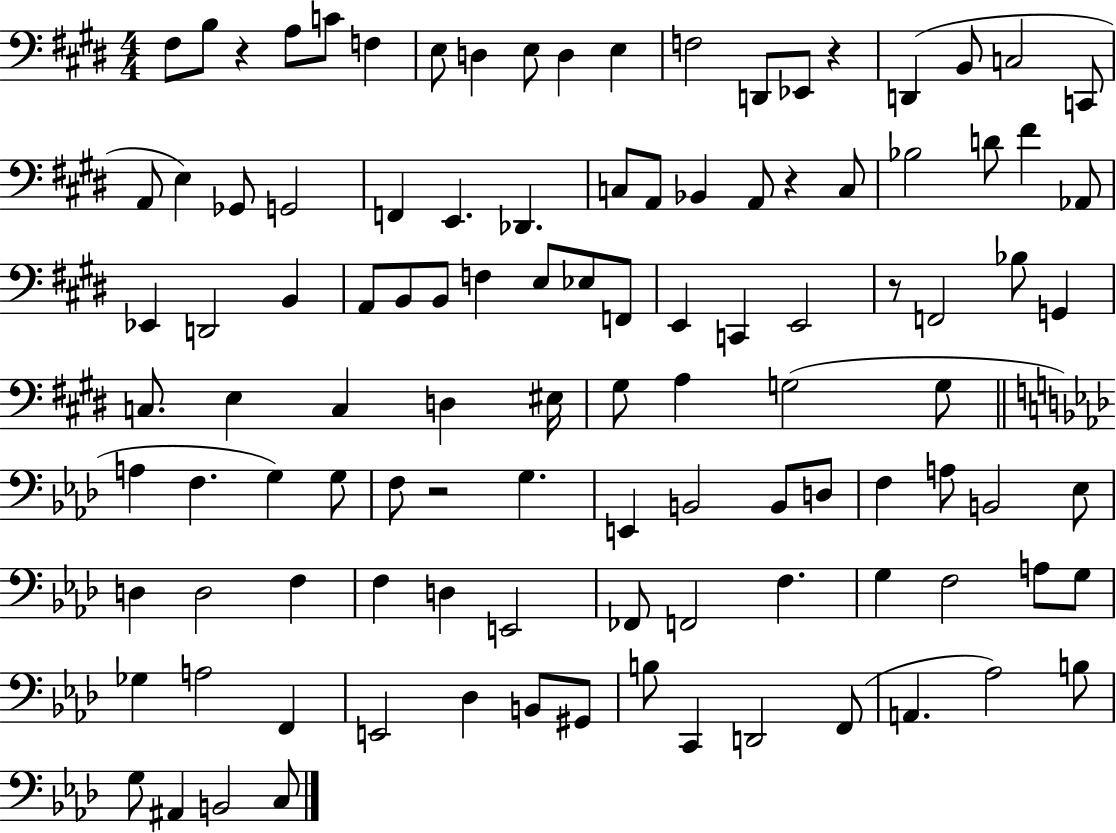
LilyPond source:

{
  \clef bass
  \numericTimeSignature
  \time 4/4
  \key e \major
  fis8 b8 r4 a8 c'8 f4 | e8 d4 e8 d4 e4 | f2 d,8 ees,8 r4 | d,4( b,8 c2 c,8 | \break a,8 e4) ges,8 g,2 | f,4 e,4. des,4. | c8 a,8 bes,4 a,8 r4 c8 | bes2 d'8 fis'4 aes,8 | \break ees,4 d,2 b,4 | a,8 b,8 b,8 f4 e8 ees8 f,8 | e,4 c,4 e,2 | r8 f,2 bes8 g,4 | \break c8. e4 c4 d4 eis16 | gis8 a4 g2( g8 | \bar "||" \break \key aes \major a4 f4. g4) g8 | f8 r2 g4. | e,4 b,2 b,8 d8 | f4 a8 b,2 ees8 | \break d4 d2 f4 | f4 d4 e,2 | fes,8 f,2 f4. | g4 f2 a8 g8 | \break ges4 a2 f,4 | e,2 des4 b,8 gis,8 | b8 c,4 d,2 f,8( | a,4. aes2) b8 | \break g8 ais,4 b,2 c8 | \bar "|."
}